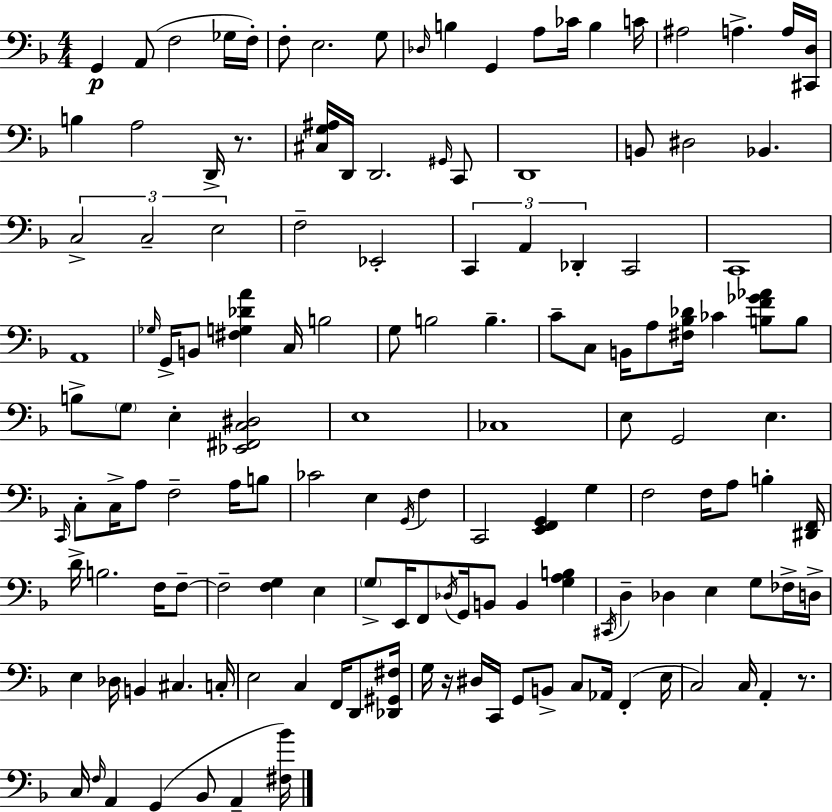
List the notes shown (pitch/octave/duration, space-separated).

G2/q A2/e F3/h Gb3/s F3/s F3/e E3/h. G3/e {Db3/s} B3/q G2/q A3/e Cb4/s B3/q C4/s A#3/h A3/q. A3/s [C#2,D3]/s B3/q A3/h D2/s R/e. [C#3,G3,A#3]/s D2/s D2/h. {G#2/s} C2/e D2/w B2/e D#3/h Bb2/q. 3(C3/h C3/h E3/h) F3/h Eb2/h 3(C2/q A2/q Db2/q) C2/h C2/w A2/w {Gb3/s} G2/s B2/e [F#3,G3,Db4,A4]/q C3/s B3/h G3/e B3/h B3/q. C4/e C3/e B2/s A3/e [F#3,Bb3,Db4]/s Cb4/q [B3,F4,Gb4,Ab4]/e B3/e B3/e G3/e E3/q [Eb2,F#2,C3,D#3]/h E3/w Cb3/w E3/e G2/h E3/q. {C2/s} C3/e C3/s A3/e F3/h A3/s B3/e Cb4/h E3/q {G2/s} F3/q C2/h [E2,F2,G2]/q G3/q F3/h F3/s A3/e B3/q [D#2,F2]/s D4/s B3/h. F3/s F3/e F3/h [F3,G3]/q E3/q G3/e E2/s F2/e {Db3/s} G2/s B2/e B2/q [G3,A3,B3]/q {C#2/s} D3/q Db3/q E3/q G3/e Fb3/s D3/s E3/q Db3/s B2/q C#3/q. C3/s E3/h C3/q F2/s D2/e [Db2,G#2,F#3]/s G3/s R/s D#3/s C2/s G2/e B2/e C3/e Ab2/s F2/q E3/s C3/h C3/s A2/q R/e. C3/s {F3/s} A2/q G2/q Bb2/e A2/q [F#3,Bb4]/s